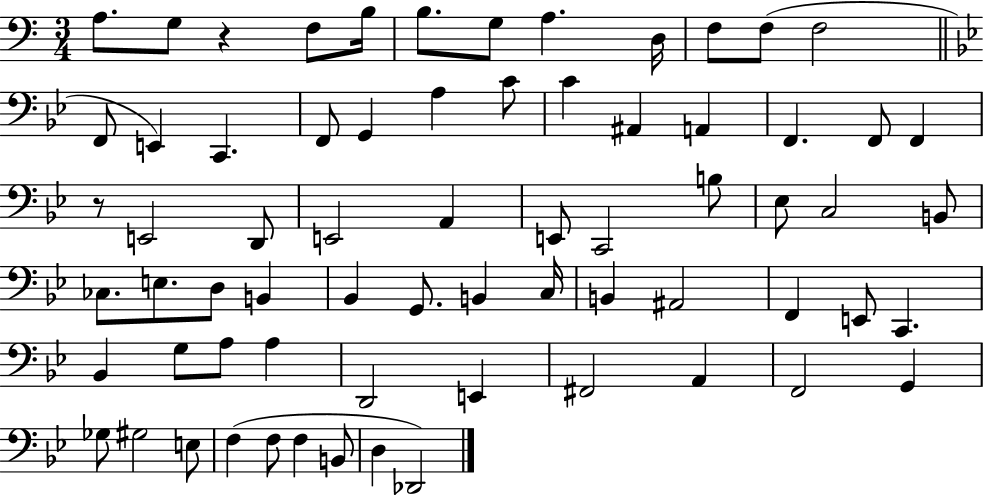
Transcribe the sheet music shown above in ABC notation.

X:1
T:
M:3/4
L:1/8
K:C clef=bass
A,3/2 G, z2 F, B,/2 | B,3/2 G, A,3 D,/2 | F, (F, F,4 ||
K:Bb clef=bass
F,, =E,,2) C,,3 | F,, G,,2 A,2 C | C2 ^A,,2 =A,,2 | F,,3 F,, F,,2 |
z =E,,4 D,, | =E,,4 A,,2 | =E,, C,,4 =B, | E, C,4 =B,, |
_C,3/2 =E,3/2 D, =B,,2 | B,,2 G,,3/2 =B,,2 C,/2 | =B,,2 ^A,,4 | F,,2 =E,, C,,3 |
B,,2 G, A, A,2 | D,,4 =E,,2 | ^F,,4 A,,2 | F,,4 G,,2 |
_G, ^G,4 =E, | (F,2 F, F,2 =B,, | D,2 _D,,4) |]